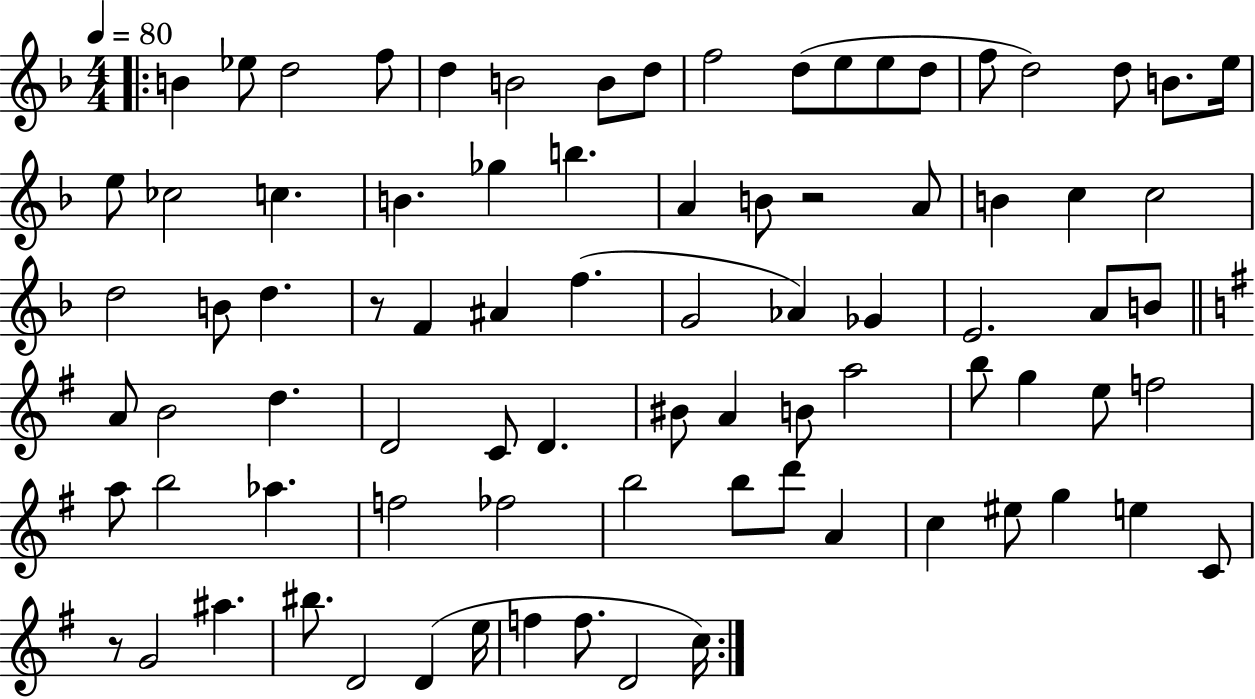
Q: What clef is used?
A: treble